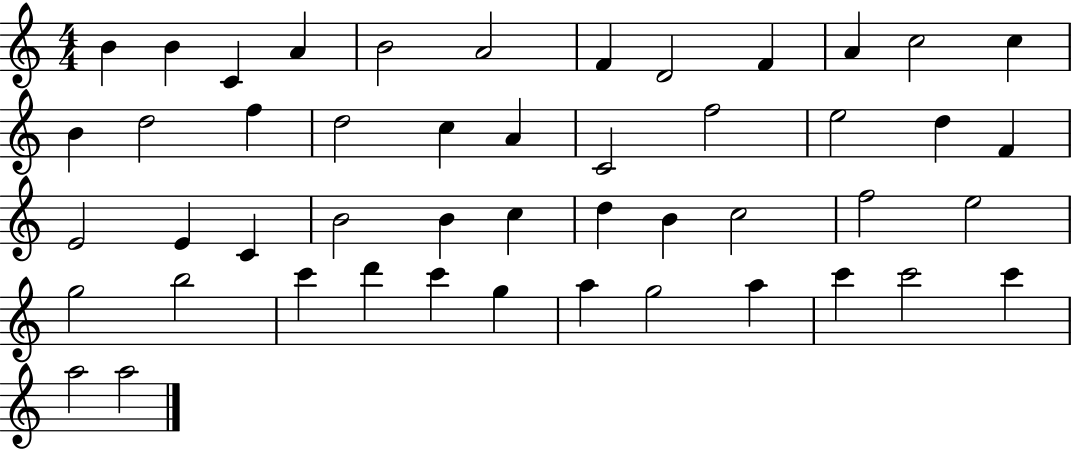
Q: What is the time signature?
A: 4/4